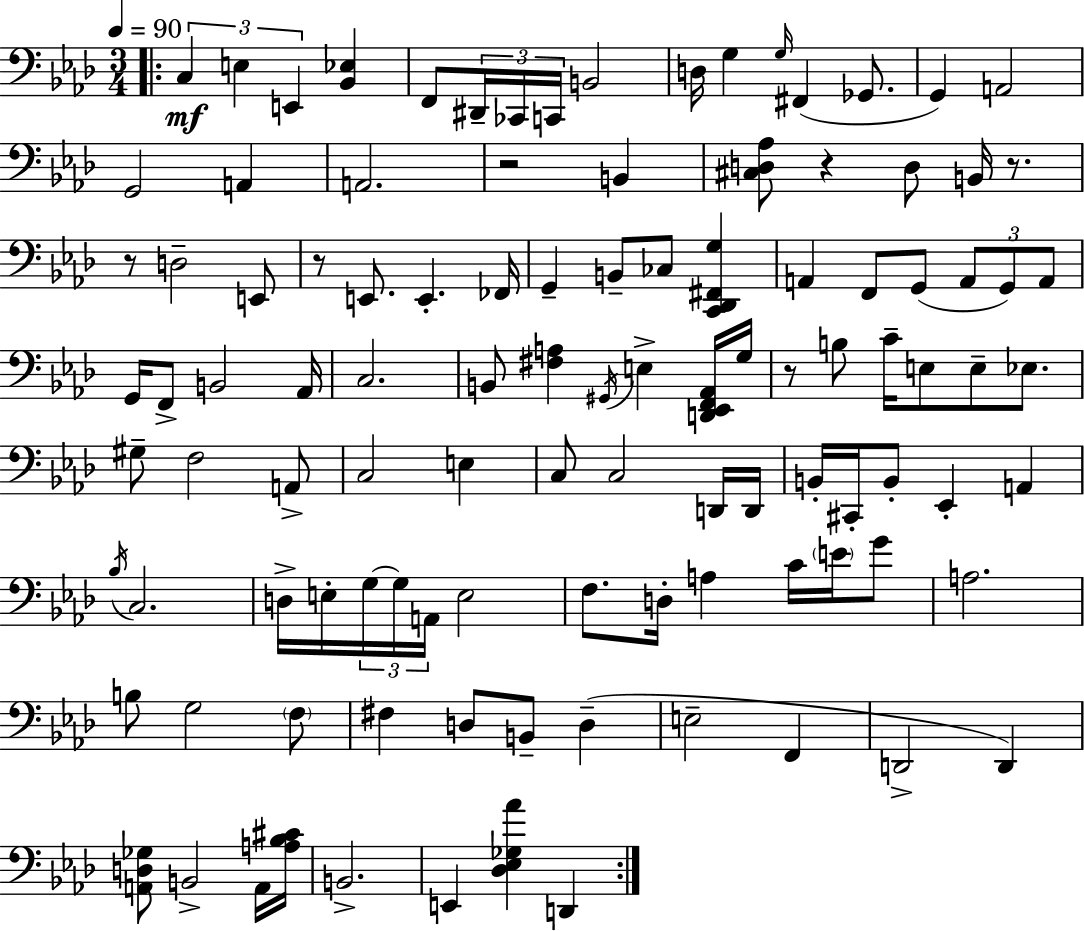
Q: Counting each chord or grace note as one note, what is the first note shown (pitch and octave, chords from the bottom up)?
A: C3